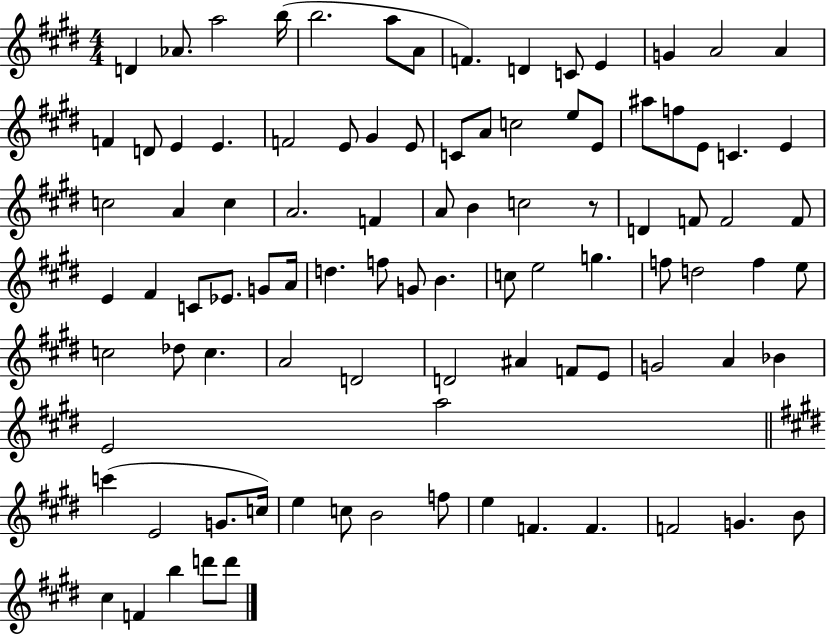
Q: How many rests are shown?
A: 1